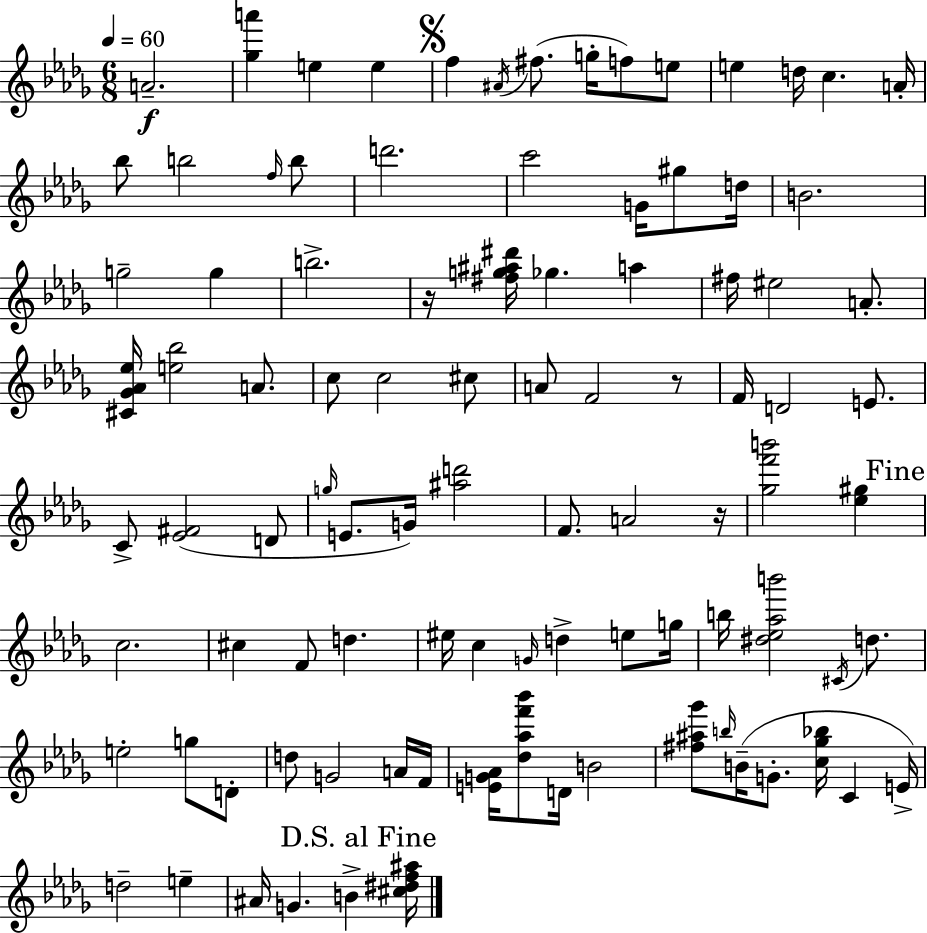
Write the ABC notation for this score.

X:1
T:
M:6/8
L:1/8
Q:1/4=60
K:Bbm
!f!!tenuto!=A6 | [g=a']2 =e2 =e2 !segno!| f2 {/^A/2} (^f3/2 .=g/2 =f) =e | =e2 =d/2 c3 .=A/2 |
b =b4 {f/2} =b | =d'6 | c'4 =G/2 ^g =d/2 | =B6 |
!tenuto!=g4 =g2 | !accent!=b6 | z/2 [^f=g^a^d']/2 _g3 =a2 | ^f/2 ^e4 .=A3/2 |
[^CGAe]/2 [=eb]4 =A3/2 | c c4 ^c | =A F4 z | F/2 =D4 =E3/2 |
!accent!C ([E^F]4 =D | {=g/2} =E3/2 =G/2) [^a=d']4 | F3/2 =A4 z/2 | [gf'=b']4 [e^g]2 "^Fine"|
c6 | ^c2 F =d3 | ^e/2 c2 {=G/2} !accent!=d2 =e =g/2 | =b/2 [^dea=b']4 {/^C/2} =d3/2 |
.=e4 =g .=D | =d =G4 =A/2 F/2 | [=E=GA]/2 [daf'b'] =D/2 =B4 | [^f^ag'] {=b/2} (!tenuto!=B/2 .=G3/2 [c_g_b]/2 C2 !accent!=E/2) |
!tenuto!=d4 !tenuto!=e2 | ^A/2 =G3 !accent!=B2 [^c^df^a]/2 "^D.S. al Fine"|]